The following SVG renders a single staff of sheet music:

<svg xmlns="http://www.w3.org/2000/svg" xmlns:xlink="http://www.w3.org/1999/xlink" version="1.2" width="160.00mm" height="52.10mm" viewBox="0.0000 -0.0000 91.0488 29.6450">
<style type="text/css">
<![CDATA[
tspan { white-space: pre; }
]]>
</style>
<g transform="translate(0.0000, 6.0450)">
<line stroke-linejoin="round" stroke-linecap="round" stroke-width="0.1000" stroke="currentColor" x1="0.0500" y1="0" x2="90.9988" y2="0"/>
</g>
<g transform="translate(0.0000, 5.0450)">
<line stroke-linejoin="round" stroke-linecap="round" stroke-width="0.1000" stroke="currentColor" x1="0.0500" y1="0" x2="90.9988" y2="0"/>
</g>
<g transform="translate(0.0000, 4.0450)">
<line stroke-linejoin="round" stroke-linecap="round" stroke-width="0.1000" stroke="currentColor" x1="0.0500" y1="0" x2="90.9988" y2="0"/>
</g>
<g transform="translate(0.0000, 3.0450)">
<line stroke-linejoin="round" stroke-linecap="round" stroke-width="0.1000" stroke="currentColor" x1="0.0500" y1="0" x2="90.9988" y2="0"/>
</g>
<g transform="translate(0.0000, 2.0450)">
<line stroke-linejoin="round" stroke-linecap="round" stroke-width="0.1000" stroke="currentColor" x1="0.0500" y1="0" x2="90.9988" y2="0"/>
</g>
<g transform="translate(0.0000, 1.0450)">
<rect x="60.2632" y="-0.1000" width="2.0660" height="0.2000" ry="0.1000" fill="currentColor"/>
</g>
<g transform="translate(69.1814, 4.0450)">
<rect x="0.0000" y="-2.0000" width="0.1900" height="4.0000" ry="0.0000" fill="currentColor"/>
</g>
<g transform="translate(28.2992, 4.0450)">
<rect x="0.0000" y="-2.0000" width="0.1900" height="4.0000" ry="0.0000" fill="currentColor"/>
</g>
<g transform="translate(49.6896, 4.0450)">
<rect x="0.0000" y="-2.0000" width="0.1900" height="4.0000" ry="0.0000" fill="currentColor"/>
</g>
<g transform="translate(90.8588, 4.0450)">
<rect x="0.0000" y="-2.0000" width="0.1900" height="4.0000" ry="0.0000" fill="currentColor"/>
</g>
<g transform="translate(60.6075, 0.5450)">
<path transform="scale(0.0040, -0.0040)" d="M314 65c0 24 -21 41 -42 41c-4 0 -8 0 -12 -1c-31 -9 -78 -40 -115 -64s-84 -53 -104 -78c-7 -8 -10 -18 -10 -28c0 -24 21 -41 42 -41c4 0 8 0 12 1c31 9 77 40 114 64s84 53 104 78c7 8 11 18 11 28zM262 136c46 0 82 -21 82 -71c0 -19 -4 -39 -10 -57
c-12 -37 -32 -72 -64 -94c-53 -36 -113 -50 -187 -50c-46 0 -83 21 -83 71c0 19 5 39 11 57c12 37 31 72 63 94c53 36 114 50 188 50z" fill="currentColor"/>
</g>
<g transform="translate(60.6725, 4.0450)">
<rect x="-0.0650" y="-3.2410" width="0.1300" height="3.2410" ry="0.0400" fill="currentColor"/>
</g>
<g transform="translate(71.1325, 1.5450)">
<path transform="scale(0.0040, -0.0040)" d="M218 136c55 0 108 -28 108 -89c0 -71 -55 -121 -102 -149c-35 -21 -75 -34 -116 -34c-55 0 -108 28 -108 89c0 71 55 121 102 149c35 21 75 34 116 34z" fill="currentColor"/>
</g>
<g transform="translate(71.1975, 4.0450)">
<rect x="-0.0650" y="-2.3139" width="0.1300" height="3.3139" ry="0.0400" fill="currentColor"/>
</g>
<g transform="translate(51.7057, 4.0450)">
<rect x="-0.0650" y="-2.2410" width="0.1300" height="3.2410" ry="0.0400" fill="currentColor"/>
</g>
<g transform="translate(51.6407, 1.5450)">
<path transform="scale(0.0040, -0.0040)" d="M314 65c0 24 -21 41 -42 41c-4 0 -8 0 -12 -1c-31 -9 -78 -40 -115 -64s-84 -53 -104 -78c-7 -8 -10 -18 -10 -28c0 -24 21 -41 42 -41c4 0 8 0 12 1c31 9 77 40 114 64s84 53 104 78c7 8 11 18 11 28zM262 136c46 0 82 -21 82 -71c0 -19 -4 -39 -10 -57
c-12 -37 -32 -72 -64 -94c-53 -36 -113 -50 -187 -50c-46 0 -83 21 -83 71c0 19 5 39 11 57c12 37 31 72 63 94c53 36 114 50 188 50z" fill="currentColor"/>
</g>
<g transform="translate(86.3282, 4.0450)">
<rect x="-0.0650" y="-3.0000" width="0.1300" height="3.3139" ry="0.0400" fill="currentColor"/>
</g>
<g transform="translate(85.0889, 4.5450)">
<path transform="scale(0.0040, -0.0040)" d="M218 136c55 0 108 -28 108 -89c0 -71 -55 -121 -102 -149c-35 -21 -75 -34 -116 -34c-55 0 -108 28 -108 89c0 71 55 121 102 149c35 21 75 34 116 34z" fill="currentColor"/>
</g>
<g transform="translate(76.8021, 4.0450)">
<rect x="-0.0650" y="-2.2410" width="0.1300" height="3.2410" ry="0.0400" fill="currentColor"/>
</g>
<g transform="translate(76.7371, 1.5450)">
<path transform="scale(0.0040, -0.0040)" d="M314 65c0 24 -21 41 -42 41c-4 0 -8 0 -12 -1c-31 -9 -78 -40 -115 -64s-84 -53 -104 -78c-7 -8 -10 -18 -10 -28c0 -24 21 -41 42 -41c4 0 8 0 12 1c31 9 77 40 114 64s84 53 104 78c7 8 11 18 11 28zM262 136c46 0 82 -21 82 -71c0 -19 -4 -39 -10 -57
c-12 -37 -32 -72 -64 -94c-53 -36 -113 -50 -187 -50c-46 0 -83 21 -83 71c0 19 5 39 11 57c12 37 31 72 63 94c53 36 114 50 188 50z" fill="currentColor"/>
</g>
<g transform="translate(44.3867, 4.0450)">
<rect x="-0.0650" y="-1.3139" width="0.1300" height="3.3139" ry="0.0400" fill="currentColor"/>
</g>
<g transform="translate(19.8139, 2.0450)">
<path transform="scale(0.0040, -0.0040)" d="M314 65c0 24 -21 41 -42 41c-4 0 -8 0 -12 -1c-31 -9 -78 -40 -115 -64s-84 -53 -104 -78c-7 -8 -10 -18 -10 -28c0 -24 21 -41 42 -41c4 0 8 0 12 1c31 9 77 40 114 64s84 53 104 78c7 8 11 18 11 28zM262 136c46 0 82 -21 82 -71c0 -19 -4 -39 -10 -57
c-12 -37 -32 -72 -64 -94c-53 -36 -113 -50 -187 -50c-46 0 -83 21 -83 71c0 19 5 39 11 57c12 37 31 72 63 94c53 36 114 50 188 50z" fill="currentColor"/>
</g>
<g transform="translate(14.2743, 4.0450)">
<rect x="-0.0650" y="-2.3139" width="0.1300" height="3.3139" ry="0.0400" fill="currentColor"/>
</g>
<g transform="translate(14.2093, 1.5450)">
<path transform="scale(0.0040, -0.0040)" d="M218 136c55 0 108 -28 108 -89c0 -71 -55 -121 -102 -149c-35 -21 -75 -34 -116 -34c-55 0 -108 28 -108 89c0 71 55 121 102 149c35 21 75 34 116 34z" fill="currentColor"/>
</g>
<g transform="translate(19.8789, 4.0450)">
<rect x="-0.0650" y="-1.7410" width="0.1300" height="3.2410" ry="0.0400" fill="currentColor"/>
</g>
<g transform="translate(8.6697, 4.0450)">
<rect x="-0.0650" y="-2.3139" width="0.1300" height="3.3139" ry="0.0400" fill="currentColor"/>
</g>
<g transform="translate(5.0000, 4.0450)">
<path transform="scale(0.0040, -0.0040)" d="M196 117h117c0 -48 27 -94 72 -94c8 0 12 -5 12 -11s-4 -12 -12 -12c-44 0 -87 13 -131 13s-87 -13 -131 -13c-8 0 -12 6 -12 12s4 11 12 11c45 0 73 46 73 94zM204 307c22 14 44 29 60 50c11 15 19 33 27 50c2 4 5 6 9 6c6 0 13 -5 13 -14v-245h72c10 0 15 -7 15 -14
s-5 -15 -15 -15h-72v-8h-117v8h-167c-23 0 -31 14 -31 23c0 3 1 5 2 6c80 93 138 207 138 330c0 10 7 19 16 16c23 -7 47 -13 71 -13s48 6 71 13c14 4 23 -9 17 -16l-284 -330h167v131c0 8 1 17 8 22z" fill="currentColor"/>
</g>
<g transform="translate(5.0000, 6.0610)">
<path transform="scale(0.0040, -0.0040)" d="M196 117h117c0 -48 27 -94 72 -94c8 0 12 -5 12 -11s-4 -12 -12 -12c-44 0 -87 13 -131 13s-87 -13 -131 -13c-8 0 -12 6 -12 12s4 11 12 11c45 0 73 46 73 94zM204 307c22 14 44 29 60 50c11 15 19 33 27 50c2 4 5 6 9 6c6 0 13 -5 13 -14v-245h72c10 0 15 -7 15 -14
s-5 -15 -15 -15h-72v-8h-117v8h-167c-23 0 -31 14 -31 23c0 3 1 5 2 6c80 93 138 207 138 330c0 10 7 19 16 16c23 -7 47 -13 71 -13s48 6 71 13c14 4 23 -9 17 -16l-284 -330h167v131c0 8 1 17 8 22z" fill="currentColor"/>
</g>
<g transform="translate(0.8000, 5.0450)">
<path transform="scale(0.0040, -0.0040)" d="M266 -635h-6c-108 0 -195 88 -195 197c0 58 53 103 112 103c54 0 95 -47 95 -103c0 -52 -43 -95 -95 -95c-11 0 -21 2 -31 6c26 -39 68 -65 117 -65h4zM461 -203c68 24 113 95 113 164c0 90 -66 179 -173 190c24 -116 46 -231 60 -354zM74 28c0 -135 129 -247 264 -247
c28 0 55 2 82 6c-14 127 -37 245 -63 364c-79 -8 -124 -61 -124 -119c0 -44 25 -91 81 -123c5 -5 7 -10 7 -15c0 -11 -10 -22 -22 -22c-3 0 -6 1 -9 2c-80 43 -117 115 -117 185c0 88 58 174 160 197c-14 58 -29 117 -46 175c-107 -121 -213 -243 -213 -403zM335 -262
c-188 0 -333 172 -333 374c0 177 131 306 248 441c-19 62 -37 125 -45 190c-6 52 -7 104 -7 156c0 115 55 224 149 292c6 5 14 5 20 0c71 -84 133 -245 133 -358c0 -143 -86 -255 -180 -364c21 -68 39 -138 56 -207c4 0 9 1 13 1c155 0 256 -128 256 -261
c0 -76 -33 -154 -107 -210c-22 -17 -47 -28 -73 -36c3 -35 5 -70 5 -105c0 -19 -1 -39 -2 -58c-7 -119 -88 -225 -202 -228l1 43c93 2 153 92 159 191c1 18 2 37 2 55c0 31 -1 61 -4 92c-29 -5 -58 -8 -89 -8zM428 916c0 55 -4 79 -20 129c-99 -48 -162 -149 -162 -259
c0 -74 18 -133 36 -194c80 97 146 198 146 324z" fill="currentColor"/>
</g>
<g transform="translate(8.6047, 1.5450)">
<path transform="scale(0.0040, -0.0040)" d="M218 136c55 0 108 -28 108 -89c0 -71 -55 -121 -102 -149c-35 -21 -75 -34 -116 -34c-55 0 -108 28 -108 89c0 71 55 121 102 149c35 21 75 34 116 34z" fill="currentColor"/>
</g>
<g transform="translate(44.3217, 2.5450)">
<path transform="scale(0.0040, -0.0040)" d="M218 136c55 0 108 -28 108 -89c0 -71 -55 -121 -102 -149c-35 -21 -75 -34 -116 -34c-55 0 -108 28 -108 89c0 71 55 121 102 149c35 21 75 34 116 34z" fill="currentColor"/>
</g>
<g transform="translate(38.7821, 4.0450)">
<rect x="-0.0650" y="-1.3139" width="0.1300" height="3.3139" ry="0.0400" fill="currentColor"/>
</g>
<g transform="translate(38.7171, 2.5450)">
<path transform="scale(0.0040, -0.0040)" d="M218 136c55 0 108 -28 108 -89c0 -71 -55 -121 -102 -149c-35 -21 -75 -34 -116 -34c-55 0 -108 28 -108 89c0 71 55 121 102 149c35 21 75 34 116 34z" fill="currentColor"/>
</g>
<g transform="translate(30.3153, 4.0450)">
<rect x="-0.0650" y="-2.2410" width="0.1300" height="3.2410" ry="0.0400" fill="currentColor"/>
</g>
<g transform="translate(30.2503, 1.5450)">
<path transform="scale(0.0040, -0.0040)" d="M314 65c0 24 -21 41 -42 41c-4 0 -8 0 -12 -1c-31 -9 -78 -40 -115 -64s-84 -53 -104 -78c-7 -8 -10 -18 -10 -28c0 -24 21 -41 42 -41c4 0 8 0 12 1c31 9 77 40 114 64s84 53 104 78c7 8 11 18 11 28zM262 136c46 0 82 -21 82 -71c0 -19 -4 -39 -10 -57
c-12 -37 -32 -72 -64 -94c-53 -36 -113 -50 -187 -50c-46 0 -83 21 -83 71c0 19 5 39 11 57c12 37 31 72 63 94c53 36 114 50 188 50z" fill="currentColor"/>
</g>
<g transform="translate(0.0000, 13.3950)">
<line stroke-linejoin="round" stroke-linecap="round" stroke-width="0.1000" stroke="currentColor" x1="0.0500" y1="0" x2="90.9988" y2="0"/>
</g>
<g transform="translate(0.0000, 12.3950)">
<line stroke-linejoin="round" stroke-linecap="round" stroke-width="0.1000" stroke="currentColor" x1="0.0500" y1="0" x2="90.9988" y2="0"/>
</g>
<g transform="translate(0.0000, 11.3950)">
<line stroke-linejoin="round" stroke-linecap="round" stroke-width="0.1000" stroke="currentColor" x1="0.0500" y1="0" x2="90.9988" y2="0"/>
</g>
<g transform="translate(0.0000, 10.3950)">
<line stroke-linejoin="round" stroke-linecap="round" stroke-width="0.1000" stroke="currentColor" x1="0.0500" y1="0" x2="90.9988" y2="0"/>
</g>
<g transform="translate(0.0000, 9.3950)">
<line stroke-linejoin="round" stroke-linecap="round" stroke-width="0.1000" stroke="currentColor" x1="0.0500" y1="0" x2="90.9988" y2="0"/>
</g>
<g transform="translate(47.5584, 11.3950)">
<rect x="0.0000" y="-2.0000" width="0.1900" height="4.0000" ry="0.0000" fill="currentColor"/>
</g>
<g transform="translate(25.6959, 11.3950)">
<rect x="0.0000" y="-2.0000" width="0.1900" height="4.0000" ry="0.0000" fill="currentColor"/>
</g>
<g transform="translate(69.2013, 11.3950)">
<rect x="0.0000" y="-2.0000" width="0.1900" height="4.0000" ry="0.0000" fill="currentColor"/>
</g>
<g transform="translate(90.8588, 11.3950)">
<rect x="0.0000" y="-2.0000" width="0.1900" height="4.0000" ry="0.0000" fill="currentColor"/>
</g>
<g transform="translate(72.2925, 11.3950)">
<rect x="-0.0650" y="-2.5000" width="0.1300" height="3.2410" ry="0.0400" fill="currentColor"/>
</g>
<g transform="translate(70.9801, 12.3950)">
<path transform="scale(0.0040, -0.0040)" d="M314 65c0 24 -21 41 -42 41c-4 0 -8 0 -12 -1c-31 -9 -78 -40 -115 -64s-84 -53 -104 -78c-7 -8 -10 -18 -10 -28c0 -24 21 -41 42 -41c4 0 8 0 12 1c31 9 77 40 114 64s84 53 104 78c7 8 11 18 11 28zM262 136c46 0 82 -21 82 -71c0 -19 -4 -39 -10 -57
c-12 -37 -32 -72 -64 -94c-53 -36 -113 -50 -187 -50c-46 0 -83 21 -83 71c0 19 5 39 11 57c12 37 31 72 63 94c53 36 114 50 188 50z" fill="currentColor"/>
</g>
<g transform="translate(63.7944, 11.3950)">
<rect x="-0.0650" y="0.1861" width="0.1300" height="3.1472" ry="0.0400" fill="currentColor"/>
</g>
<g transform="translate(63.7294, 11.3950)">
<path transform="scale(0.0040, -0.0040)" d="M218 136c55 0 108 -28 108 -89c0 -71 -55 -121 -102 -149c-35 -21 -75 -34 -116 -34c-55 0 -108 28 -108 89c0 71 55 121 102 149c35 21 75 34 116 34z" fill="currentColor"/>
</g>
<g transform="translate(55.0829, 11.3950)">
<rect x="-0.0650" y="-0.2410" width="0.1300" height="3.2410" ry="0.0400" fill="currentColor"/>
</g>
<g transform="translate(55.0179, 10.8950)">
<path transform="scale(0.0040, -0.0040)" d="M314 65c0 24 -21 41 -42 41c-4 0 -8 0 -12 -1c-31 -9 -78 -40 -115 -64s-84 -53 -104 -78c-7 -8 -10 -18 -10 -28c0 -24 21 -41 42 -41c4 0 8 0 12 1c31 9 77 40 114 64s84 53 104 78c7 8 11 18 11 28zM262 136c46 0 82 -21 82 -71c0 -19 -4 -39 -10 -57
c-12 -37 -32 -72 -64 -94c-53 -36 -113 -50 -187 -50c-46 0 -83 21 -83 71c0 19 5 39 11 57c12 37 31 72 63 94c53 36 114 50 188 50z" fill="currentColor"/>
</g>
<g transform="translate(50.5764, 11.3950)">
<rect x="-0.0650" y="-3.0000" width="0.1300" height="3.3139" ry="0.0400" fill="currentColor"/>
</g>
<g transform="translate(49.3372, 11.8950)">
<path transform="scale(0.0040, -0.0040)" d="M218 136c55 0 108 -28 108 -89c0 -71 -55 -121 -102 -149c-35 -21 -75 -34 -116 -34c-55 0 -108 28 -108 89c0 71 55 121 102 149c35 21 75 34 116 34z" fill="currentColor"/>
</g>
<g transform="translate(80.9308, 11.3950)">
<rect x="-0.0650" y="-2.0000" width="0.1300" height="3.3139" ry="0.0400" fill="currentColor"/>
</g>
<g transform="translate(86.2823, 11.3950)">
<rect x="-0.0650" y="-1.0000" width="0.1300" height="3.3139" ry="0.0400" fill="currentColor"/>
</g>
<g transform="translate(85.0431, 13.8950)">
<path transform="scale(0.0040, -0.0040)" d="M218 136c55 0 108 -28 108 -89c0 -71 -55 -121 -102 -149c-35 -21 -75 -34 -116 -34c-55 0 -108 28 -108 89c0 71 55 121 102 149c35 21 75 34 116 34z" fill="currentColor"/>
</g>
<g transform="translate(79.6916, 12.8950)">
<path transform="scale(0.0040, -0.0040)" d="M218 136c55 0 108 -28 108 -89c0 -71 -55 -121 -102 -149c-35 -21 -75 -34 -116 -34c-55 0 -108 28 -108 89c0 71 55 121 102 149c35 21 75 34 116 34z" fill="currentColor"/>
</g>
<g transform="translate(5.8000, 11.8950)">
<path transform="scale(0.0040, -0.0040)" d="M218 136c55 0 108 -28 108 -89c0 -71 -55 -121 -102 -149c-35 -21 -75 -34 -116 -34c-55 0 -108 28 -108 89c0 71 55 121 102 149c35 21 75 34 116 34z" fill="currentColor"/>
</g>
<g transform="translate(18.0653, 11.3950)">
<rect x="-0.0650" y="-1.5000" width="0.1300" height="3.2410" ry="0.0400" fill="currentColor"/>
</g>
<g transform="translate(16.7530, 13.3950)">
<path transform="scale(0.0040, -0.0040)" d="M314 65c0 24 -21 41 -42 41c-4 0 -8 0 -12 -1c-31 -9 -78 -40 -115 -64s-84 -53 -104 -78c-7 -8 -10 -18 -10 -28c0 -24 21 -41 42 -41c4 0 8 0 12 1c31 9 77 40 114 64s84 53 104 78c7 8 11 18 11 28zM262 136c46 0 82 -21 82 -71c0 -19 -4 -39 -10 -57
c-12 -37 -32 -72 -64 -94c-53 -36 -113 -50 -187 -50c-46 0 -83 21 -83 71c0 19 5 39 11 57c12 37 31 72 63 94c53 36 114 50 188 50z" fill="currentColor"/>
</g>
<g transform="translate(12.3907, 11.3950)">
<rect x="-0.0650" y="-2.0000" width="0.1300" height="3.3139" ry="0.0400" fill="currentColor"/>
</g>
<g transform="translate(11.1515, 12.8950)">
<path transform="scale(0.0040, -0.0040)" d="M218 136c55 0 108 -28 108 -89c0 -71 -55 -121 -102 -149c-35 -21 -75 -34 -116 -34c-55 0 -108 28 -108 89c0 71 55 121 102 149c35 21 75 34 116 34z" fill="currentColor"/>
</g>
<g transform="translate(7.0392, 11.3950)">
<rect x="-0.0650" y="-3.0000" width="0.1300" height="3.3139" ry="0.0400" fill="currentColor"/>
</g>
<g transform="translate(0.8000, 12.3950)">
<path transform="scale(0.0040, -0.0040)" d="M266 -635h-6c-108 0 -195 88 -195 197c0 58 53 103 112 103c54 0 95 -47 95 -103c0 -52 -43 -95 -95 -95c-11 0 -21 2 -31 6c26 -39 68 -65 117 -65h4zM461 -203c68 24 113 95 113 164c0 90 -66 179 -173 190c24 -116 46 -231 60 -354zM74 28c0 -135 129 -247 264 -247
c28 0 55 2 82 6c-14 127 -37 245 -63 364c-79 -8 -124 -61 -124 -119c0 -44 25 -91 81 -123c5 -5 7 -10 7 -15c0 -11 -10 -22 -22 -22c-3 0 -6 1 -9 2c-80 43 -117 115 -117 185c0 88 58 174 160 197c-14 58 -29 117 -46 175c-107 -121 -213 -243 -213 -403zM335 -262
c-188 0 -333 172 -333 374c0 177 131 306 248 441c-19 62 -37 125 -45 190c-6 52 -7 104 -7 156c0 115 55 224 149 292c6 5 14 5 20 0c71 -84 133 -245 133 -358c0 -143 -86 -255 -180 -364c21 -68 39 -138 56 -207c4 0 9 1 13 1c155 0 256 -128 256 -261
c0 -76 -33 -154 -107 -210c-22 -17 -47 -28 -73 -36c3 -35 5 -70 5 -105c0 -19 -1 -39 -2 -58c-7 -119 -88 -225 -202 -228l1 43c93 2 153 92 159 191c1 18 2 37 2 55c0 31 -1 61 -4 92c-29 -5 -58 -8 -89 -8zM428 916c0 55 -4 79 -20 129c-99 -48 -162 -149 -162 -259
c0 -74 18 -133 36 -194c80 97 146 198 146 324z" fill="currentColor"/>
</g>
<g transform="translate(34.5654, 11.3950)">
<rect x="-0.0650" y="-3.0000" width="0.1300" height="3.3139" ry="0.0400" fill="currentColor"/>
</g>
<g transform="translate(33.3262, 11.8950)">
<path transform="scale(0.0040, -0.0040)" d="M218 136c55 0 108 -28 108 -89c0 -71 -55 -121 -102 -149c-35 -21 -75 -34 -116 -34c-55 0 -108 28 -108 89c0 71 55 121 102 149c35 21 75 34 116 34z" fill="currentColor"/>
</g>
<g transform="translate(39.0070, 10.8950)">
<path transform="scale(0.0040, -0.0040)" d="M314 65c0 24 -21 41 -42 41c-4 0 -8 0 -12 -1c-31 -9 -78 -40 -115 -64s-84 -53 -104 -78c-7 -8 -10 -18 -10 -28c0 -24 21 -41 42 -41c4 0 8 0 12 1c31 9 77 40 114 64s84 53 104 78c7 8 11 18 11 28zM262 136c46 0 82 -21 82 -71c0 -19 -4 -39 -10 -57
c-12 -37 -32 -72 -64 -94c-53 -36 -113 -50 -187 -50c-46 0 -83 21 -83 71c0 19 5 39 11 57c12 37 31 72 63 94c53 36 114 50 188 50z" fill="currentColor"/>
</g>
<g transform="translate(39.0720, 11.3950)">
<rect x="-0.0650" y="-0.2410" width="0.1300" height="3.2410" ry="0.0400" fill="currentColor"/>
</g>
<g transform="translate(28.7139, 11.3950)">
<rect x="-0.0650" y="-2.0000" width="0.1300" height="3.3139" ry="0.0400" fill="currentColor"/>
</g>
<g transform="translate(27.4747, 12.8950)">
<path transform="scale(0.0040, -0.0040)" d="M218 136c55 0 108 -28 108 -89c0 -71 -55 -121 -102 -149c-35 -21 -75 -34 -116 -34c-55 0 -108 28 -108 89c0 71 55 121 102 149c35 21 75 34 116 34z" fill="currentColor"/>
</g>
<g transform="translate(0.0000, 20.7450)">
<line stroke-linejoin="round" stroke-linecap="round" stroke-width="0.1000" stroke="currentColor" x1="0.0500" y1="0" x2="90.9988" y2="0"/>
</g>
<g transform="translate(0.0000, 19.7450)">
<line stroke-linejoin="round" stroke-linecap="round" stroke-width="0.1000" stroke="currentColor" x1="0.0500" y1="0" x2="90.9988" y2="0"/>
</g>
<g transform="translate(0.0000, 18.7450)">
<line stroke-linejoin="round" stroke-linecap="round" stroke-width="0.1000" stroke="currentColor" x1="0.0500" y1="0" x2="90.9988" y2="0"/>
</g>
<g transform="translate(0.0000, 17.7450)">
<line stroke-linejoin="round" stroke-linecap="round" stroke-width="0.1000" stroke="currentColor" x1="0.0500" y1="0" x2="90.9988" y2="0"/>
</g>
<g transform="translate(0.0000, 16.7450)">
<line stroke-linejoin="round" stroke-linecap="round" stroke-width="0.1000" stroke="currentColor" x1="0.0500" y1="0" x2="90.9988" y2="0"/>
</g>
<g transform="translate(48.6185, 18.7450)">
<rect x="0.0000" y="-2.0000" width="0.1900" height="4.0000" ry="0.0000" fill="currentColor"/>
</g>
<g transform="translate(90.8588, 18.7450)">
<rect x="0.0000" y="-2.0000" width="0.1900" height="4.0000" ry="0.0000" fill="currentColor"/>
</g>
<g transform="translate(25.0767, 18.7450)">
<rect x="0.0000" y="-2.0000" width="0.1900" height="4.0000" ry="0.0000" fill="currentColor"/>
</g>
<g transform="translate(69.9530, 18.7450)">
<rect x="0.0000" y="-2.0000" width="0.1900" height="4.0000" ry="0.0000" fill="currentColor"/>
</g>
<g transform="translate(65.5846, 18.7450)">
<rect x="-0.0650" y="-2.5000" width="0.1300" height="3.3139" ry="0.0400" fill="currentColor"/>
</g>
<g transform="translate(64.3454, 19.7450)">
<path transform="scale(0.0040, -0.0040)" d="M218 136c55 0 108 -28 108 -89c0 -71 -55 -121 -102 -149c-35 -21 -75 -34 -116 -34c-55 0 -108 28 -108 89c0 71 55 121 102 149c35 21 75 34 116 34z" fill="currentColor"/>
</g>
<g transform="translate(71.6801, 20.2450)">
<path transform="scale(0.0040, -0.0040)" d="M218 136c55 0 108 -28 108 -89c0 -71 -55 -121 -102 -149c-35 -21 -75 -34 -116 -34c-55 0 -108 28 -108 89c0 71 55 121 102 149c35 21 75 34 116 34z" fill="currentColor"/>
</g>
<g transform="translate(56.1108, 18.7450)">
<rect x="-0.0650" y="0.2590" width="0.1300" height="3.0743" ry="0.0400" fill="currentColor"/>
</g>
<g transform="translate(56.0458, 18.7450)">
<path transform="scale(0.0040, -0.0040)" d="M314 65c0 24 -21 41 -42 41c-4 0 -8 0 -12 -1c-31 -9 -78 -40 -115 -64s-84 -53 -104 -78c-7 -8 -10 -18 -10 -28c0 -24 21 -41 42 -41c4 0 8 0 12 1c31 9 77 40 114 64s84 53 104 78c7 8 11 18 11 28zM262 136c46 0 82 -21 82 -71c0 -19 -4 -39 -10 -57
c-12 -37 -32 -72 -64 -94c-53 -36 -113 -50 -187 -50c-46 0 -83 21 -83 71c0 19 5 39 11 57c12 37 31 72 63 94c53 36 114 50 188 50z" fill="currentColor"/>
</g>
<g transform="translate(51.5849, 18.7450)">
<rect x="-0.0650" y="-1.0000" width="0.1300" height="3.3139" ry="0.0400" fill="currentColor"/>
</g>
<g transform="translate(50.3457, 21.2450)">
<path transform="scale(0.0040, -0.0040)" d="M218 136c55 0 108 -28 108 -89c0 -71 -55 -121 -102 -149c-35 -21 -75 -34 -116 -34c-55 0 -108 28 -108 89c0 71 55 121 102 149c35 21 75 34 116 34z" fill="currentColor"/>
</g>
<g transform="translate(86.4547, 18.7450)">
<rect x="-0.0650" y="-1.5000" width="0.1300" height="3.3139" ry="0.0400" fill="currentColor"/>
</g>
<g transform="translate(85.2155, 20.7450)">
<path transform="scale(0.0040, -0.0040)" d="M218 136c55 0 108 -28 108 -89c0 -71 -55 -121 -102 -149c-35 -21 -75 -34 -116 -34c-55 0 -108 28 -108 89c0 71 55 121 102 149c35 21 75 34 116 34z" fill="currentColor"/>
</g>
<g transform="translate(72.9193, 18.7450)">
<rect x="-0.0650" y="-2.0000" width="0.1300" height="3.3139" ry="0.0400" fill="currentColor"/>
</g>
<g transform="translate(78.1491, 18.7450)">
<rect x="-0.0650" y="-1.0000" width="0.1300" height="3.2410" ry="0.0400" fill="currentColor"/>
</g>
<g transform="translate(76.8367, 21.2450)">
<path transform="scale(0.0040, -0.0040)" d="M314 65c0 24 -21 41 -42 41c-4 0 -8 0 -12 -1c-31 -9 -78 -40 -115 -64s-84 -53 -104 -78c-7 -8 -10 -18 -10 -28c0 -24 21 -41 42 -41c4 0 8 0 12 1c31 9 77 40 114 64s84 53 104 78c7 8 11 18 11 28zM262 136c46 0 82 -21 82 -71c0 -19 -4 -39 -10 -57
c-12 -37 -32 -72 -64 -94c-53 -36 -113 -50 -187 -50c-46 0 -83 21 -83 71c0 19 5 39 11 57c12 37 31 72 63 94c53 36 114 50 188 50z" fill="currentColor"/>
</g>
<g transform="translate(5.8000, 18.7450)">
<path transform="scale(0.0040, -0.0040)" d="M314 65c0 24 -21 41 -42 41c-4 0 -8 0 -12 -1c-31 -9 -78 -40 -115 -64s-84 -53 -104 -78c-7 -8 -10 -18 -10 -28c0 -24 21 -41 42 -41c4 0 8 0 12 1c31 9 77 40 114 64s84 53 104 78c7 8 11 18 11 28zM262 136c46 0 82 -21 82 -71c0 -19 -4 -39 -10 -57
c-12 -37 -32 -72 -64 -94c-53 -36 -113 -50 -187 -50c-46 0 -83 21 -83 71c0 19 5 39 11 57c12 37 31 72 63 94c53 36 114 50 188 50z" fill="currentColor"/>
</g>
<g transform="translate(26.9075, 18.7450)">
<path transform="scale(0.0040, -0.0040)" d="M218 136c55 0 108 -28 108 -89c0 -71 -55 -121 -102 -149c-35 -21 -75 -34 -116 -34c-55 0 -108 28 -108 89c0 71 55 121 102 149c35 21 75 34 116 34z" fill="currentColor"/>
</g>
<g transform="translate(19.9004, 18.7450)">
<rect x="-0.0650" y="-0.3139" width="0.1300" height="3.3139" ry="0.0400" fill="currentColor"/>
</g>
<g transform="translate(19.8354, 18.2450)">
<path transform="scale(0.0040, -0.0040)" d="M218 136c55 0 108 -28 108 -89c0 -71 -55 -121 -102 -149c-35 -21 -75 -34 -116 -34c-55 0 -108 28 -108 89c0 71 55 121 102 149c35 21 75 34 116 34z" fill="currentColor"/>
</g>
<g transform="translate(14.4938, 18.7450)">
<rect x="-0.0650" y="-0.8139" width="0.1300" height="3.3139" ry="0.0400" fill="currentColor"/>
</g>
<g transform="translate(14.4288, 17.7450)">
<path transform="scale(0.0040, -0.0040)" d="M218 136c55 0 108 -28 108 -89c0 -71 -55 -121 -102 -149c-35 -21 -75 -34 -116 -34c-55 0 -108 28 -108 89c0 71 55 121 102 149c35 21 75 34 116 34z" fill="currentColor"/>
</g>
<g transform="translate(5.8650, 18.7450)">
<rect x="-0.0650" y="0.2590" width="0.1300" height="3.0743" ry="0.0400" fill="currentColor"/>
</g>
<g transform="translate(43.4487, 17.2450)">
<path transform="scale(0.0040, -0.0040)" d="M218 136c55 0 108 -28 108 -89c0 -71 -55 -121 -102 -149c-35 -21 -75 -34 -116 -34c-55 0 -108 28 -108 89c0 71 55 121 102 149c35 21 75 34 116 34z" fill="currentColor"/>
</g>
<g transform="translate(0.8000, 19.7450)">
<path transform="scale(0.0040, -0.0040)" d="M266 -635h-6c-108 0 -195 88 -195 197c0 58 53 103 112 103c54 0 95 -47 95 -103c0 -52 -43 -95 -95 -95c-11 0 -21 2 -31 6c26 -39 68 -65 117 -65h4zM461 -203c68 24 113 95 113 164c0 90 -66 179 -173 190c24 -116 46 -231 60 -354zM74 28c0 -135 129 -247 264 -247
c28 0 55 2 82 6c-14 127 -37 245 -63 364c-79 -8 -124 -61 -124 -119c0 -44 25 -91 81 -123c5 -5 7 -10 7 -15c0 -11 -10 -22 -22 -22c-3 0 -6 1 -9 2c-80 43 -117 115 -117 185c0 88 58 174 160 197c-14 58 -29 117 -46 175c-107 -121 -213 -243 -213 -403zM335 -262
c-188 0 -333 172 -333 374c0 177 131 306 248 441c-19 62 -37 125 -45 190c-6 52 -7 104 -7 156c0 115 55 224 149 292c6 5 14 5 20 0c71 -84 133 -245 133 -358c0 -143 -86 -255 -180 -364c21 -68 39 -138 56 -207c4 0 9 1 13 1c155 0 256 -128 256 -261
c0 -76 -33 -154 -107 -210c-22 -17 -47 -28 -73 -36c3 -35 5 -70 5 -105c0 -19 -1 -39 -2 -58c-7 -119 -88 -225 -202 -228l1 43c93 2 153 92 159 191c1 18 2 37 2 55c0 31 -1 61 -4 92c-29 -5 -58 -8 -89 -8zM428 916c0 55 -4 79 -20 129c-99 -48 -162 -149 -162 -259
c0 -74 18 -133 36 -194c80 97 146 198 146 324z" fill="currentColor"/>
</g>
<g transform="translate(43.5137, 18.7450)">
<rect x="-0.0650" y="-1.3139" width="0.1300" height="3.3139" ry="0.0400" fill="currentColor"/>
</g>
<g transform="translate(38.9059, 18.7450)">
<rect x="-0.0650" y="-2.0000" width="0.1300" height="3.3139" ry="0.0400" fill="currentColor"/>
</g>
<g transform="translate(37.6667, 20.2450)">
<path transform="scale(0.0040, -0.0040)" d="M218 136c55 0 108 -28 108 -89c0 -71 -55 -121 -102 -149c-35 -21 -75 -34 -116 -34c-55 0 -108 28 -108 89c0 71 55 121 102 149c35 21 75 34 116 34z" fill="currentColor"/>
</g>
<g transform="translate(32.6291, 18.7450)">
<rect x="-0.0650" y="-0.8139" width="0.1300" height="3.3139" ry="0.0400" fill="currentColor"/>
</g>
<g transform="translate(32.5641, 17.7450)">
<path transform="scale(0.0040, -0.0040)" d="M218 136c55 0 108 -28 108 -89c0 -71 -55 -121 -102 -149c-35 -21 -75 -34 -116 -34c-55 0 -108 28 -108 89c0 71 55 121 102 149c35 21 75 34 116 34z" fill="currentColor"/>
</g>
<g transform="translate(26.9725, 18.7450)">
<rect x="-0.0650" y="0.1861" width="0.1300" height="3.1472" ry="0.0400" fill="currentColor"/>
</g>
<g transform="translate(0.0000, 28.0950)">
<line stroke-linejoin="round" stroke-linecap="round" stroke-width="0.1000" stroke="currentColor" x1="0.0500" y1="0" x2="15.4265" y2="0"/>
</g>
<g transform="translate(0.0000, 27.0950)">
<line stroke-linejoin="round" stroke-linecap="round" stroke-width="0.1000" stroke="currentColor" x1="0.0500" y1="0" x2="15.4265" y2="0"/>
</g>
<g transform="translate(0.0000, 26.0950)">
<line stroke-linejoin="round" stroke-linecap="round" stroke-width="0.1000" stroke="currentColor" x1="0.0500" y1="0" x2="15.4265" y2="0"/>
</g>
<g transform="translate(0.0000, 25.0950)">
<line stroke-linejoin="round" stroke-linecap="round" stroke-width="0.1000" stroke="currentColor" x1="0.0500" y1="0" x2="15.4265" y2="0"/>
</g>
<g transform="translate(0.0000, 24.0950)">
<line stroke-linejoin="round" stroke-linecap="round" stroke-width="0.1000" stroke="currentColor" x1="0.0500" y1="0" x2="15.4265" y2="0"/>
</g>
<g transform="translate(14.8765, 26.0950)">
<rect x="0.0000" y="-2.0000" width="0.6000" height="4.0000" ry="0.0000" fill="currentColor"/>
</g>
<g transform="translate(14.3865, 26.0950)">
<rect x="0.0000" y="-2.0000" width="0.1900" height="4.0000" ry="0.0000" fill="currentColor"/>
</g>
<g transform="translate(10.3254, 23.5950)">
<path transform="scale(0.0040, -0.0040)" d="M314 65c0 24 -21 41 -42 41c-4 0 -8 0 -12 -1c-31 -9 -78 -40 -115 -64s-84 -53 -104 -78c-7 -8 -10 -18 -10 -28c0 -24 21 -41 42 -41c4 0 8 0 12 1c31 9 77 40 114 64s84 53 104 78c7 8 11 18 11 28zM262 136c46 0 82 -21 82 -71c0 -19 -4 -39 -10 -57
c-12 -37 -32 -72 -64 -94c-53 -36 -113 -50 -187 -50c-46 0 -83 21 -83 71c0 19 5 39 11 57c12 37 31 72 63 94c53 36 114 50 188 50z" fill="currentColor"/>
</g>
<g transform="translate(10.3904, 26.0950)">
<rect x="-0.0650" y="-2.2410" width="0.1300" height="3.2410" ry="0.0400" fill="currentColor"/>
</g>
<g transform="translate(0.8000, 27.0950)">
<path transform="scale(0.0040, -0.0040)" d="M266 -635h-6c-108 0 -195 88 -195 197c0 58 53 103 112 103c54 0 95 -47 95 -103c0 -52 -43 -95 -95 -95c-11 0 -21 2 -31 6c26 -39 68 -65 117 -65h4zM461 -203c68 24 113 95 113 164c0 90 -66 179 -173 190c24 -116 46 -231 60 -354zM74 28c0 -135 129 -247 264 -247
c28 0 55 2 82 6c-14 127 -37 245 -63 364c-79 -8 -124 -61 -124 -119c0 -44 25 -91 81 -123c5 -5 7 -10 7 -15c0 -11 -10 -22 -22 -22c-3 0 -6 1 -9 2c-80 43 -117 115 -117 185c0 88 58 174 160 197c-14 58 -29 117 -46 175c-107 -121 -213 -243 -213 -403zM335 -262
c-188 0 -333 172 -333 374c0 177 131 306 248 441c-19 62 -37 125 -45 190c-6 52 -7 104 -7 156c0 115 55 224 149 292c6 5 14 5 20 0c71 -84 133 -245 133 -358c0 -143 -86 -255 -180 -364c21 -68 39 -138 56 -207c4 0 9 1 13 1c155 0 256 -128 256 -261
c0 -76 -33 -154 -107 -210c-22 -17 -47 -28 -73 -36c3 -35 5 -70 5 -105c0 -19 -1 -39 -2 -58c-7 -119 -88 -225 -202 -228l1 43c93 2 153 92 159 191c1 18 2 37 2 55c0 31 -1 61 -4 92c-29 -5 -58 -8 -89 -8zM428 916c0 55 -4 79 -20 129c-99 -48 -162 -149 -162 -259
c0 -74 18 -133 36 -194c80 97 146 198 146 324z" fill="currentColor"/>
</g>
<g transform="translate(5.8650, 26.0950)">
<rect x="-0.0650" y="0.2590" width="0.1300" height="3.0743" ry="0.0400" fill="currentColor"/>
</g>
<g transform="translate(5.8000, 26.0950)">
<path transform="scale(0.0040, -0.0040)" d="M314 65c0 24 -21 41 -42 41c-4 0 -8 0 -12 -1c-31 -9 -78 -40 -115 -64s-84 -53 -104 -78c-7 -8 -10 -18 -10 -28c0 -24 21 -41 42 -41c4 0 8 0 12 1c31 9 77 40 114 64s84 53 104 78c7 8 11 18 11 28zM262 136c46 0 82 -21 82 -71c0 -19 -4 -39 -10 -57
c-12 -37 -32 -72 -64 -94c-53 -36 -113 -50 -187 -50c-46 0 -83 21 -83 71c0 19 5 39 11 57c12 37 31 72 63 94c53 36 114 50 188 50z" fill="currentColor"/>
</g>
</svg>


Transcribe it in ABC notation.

X:1
T:
M:4/4
L:1/8
K:C
g2 g2 f4 | g4 e2 e2 | g4 b4 | g2 g4 A2 |
A2 F2 E4 | F2 A2 c4 | A2 c4 B2 | G4 F2 D2 |
B4 d2 c2 | B2 d2 F2 e2 | D2 B4 G2 | F2 D4 E2 |
B4 g4 |]